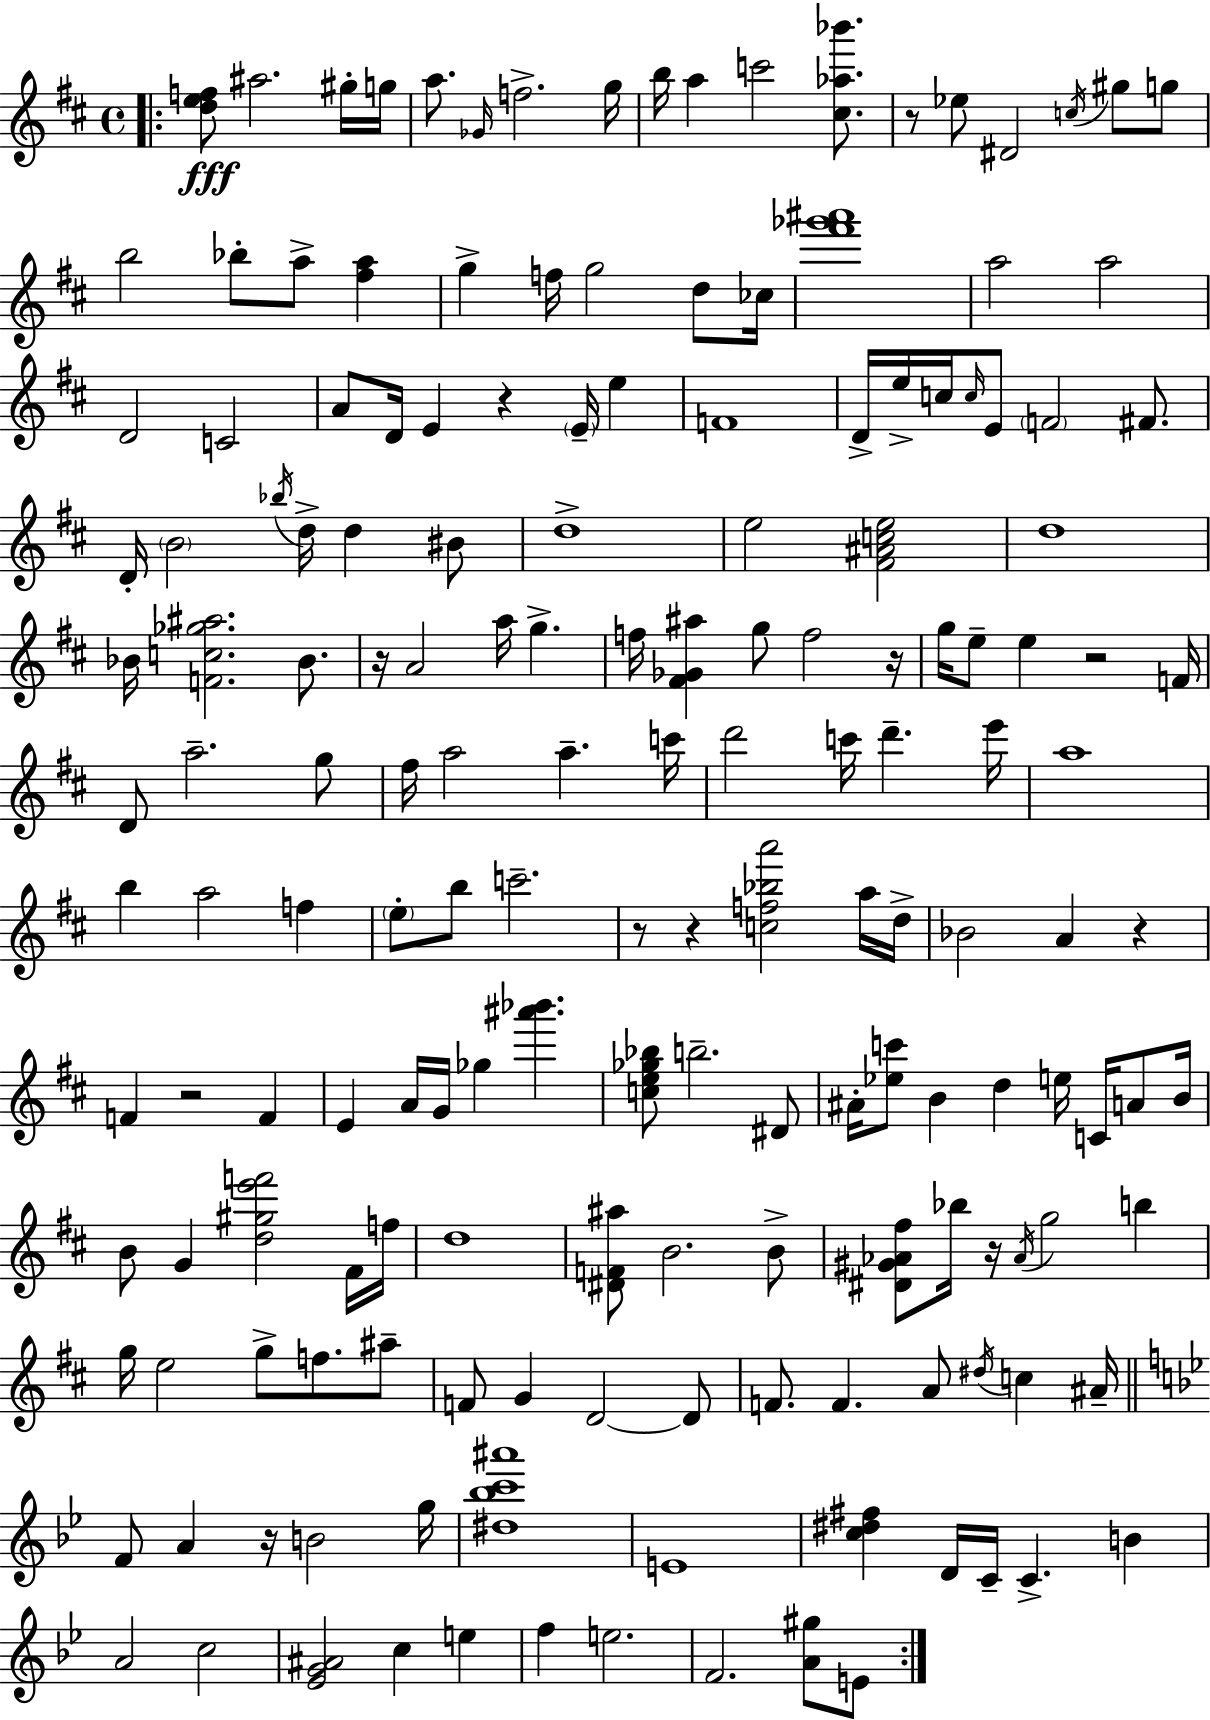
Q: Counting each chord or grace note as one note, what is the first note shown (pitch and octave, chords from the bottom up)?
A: [D5,E5,F5]